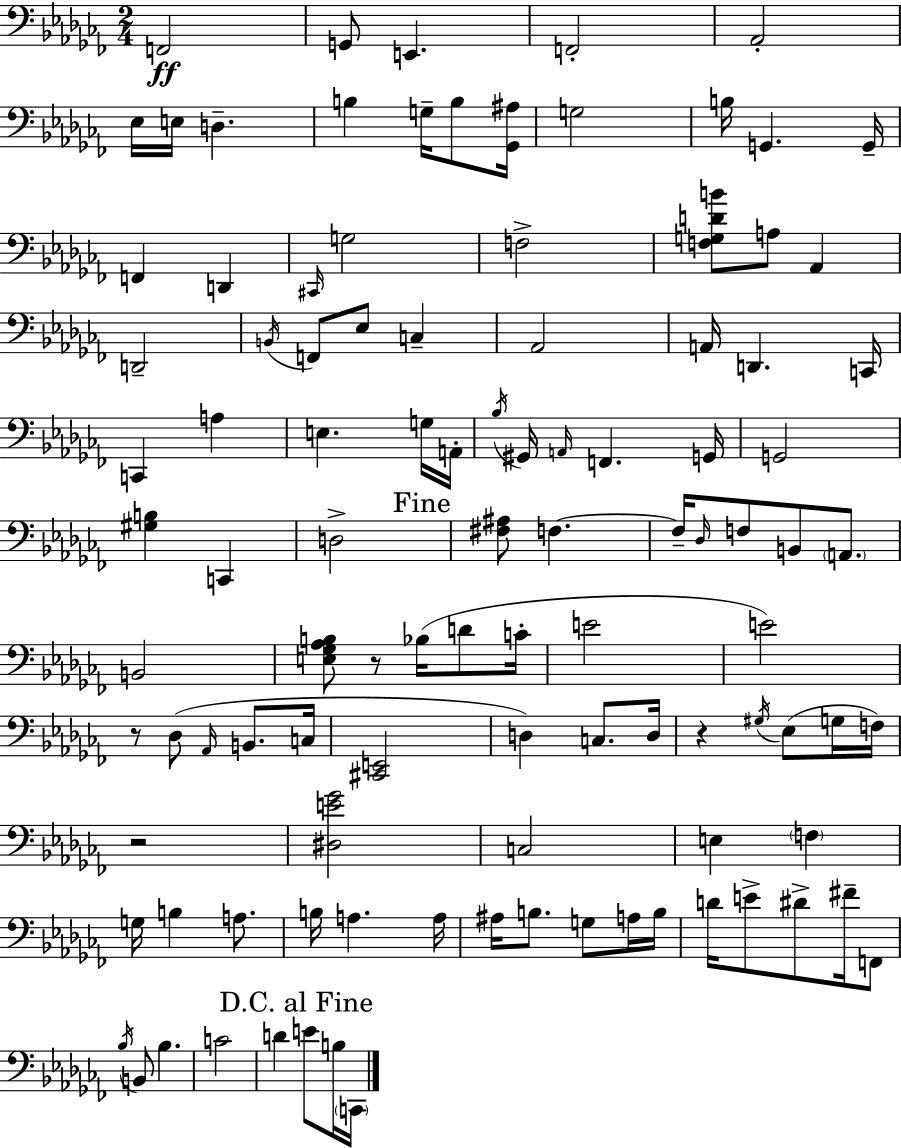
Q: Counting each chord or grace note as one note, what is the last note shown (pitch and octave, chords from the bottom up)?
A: C2